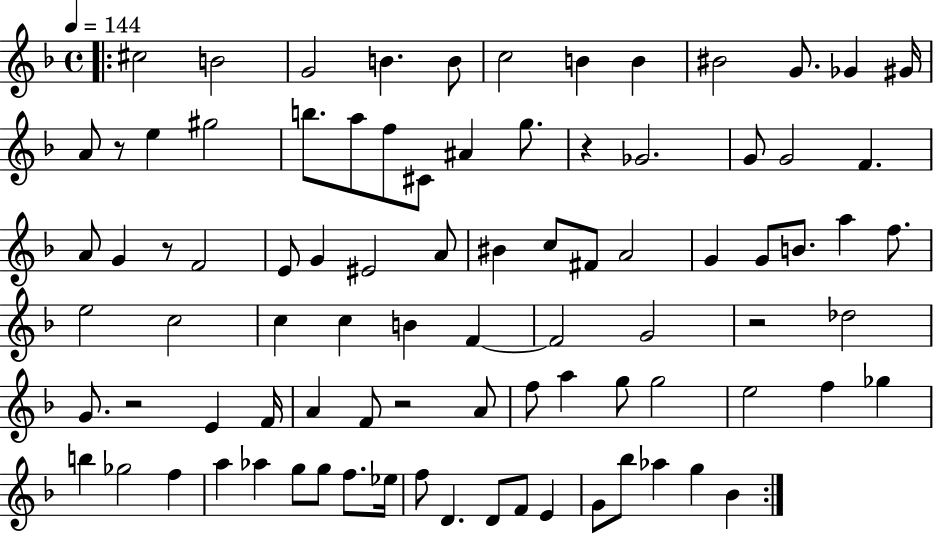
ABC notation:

X:1
T:
M:C
L:1/8
Q:1/4=144
K:F
|: ^c4 =B4 | G4 =B3 =B | c4 =B2 =B2 | ^B4 G3/2 _G2 ^G/2 |
A z e2 ^g4 | =b3/2 a f ^C ^A2 g3/2 | z2 _G6 | G G4 F3 |
A G2 z F4 | E G2 ^E4 A | ^B2 c ^F A4 | G2 G =B3/2 a2 f3/2 |
e4 c4 | c2 c2 =B2 F2- | F4 G4 | z4 _d4 |
G3/2 z4 E2 F/2 | A2 F z4 A | f a2 g g4 | e4 f2 _g2 |
=b2 _g4 f2 | a2 _a2 g g f3/2 _e/2 | f D3 D F E2 | G b _a2 g2 B2 :|